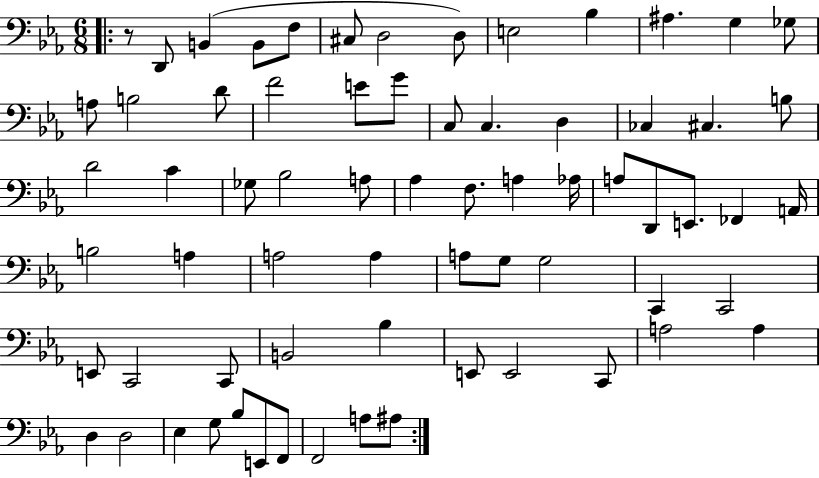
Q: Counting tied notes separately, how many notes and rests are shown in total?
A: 68